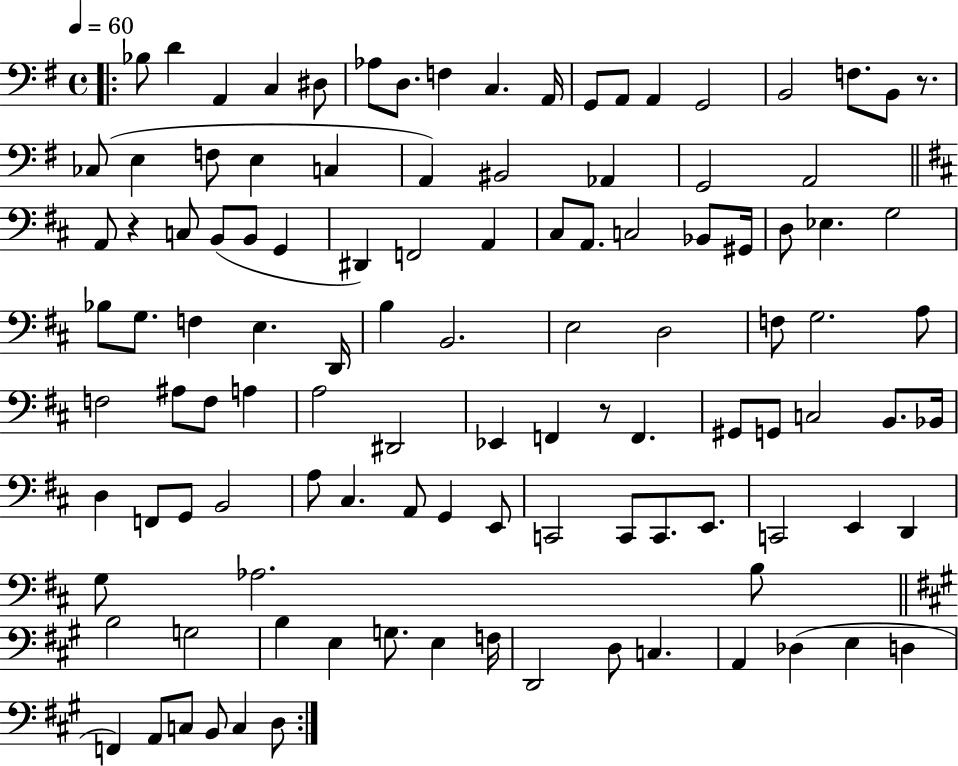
X:1
T:
M:C
L:1/8
Q:1/4=60
K:G clef=bass
|: _B, D2 A,,2 C,2 ^D, | _A, D,3/2 =F,2 C,3 =A,,/2 | G,, A,, A,,2 G,,4 | B,,4 =F,3/2 B,, z3/2 |
(_C, E,2 =F, E,2 =C,2 | A,,2) ^B,,4 _A,,2 | G,,4 A,,4 ||
K:D clef=bass
A,, z2 =C, (B,, B,, G,,2 | ^D,,2) =F,,4 A,,2 | C, A,,3/2 =C,4 _B,, ^G,,/2 | D, _E,3 G,4 |
_B, G,3/2 =F,2 E,3 D,,/2 | B,2 B,,6 | E,4 D,4 | =F, G,6 A, |
=F,4 ^A, =F, =A,2 | A,4 ^D,,4 | _E,,2 =F,,2 z =F,,3 | ^G,, =G,, =C,4 B,,3/2 _B,,/2 |
D,2 =F,, G,, B,,4 | A, C,3 A,, G,,2 E,, | =C,,4 =C,, =C,,3/2 E,,3/2 | =C,,4 E,,2 D,,2 |
G, _A,6 B, ||
K:A clef=bass
B,4 =G,4 | B,2 E,2 =G,3/2 E,2 =F,/2 | D,,4 D, =C,3 | A,,2 (_D,2 E,2 =D,2 |
=F,,2) A,, =C, B,, =C,2 D, :|